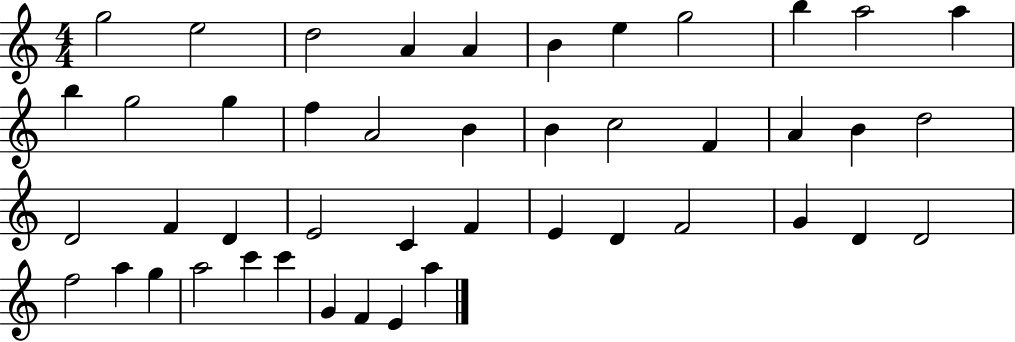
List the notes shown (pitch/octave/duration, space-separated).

G5/h E5/h D5/h A4/q A4/q B4/q E5/q G5/h B5/q A5/h A5/q B5/q G5/h G5/q F5/q A4/h B4/q B4/q C5/h F4/q A4/q B4/q D5/h D4/h F4/q D4/q E4/h C4/q F4/q E4/q D4/q F4/h G4/q D4/q D4/h F5/h A5/q G5/q A5/h C6/q C6/q G4/q F4/q E4/q A5/q